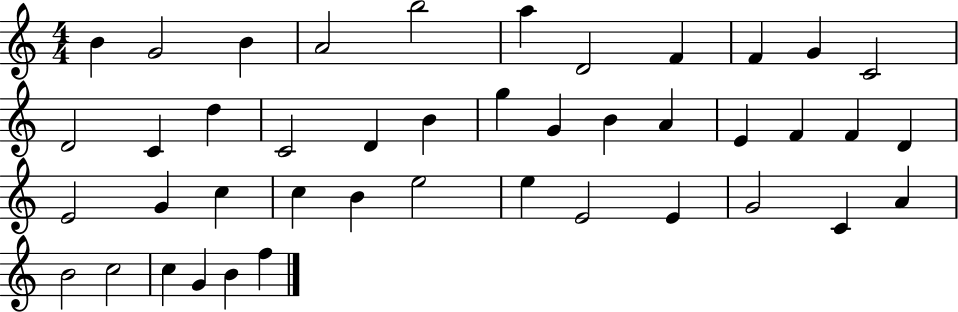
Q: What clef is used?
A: treble